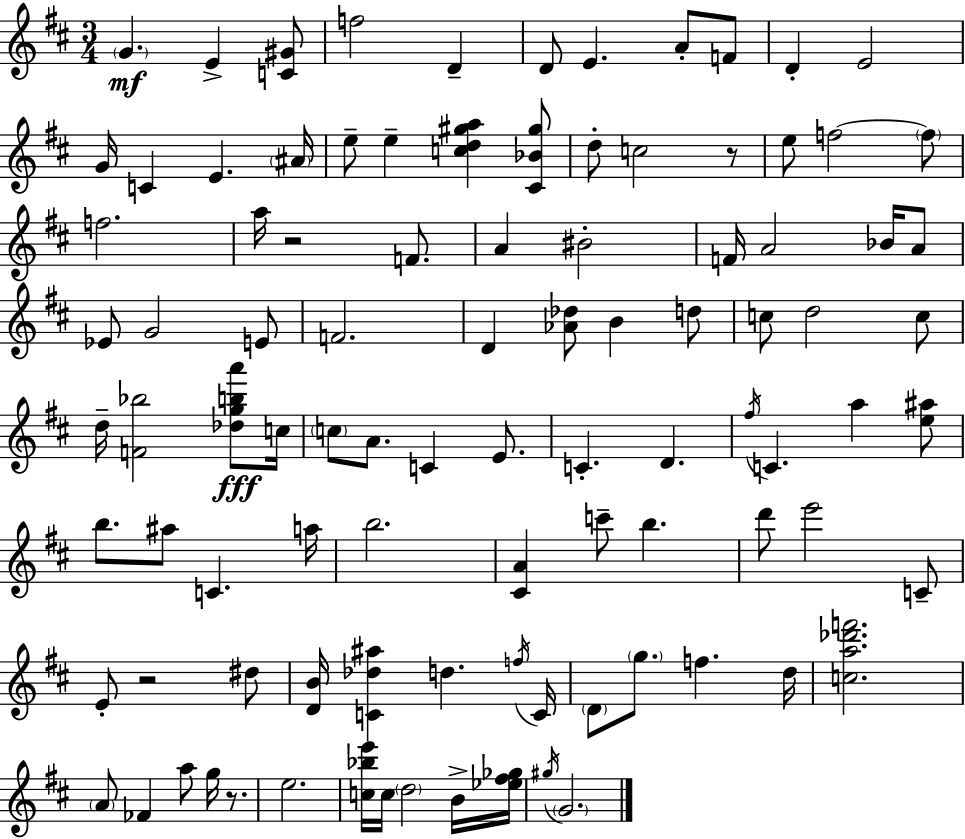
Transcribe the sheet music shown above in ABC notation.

X:1
T:
M:3/4
L:1/8
K:D
!mf!G3 !accent!E2 [=C^G] | =f4 !tenuto!D2 | D E3 .A =F | .D2 E4 |
G/2 =C2 E3 ^A/2 | !tenuto!e !tenuto!e2 [=cd^ga]2 [^C_B^g] | .d =c4 z | e =f4- =f |
=f6 | a/2 z4 =F3/2 | A2 .^B4 | =F/2 A4 _B/2 A |
_E G4 =E | =F6 | D2 [_A_d] B2 =d | =c d4 =c |
!tenuto!d/2 [=F_b]4 !fff![_dg=ba'] =c/2 | =c A3/2 =C2 E3/2 | .=C3 D3 | {/f/2} =C3 a2 [e^a] |
b3/2 ^a =C3 =a/2 | b6 | [CA]2 !tenuto!=c' b3 | d' e'4 !tenuto!=C |
.E z4 ^d | [DB]/2 [=C_d^a]2 =d3 {/=f/2} =C/2 | D g3/2 =f3 d/2 | [=ca_d'=f']6 |
A _F2 a g/2 z3/2 | e6 | [=c_be']/2 =c/2 d4 !accent!=B/2 [_ef_g]/2 | {/^g/2} =G6 |]